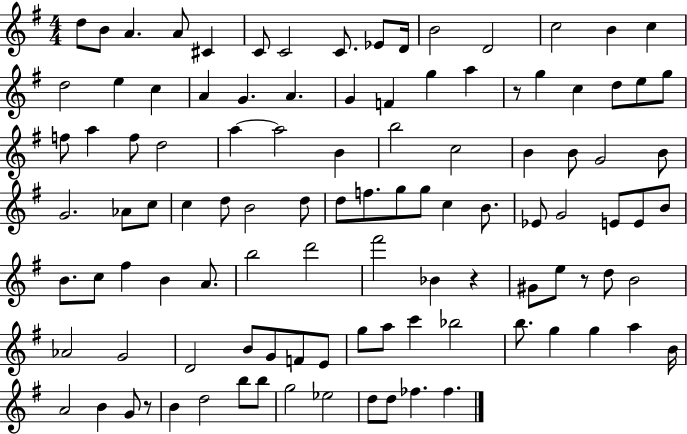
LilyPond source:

{
  \clef treble
  \numericTimeSignature
  \time 4/4
  \key g \major
  d''8 b'8 a'4. a'8 cis'4 | c'8 c'2 c'8. ees'8 d'16 | b'2 d'2 | c''2 b'4 c''4 | \break d''2 e''4 c''4 | a'4 g'4. a'4. | g'4 f'4 g''4 a''4 | r8 g''4 c''4 d''8 e''8 g''8 | \break f''8 a''4 f''8 d''2 | a''4~ a''2 b'4 | b''2 c''2 | b'4 b'8 g'2 b'8 | \break g'2. aes'8 c''8 | c''4 d''8 b'2 d''8 | d''8 f''8. g''8 g''8 c''4 b'8. | ees'8 g'2 e'8 e'8 b'8 | \break b'8. c''8 fis''4 b'4 a'8. | b''2 d'''2 | fis'''2 bes'4 r4 | gis'8 e''8 r8 d''8 b'2 | \break aes'2 g'2 | d'2 b'8 g'8 f'8 e'8 | g''8 a''8 c'''4 bes''2 | b''8. g''4 g''4 a''4 b'16 | \break a'2 b'4 g'8 r8 | b'4 d''2 b''8 b''8 | g''2 ees''2 | d''8 d''8 fes''4. fes''4. | \break \bar "|."
}